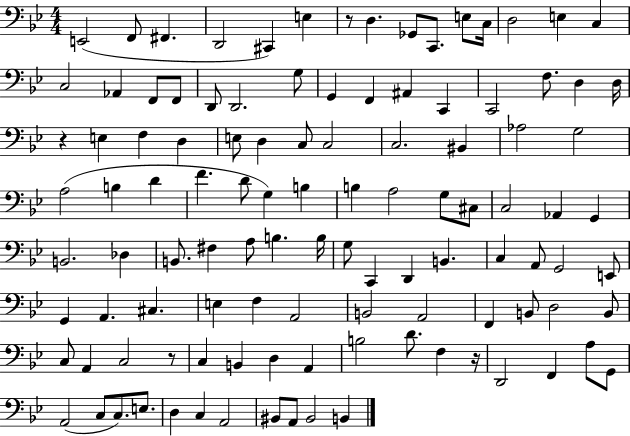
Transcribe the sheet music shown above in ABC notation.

X:1
T:
M:4/4
L:1/8
K:Bb clef=bass
(=E,,4 F,, ^F,,3 | D,,4 ^C,,2) =E,2 | z D,3 _G,, C,,3/2 =E, C,/2 | D,4 =E,2 C,2 |
C,4 _A,,2 F,, F,, | D,, D,,6 G, | G,,2 F,,2 ^A,,2 C,,2 | C,,4 F,3/2 D,2 D,/2 |
z2 =E,2 F,2 D,2 | =E, D,2 C, C,4 | C,6 ^B,,2 | _A,4 G,4 |
(A,4 =B,2 D2 | F3 D G,2) =B,2 | =B,2 A,4 G, ^C, | C,4 _A,,2 G,,2 |
=B,,6 _D,2 | =B,,3/2 ^F,2 A, =B,3 =B,/2 | G, C,,2 D,,2 =B,,3 | C,2 A,, G,,4 =E,, |
G,,2 A,,3 ^C,3 | =E,2 F,2 A,,4 | =B,,4 A,,4 | F,,2 =B,, D,4 =B,, |
C, A,,2 C,4 z | C,2 =B,,2 D,2 A,,2 | =B,4 D3/2 F,2 z/2 | D,,4 F,,2 A, G,, |
(A,,4 C, C,3/2) =E,3/2 | D,2 C,2 A,,4 | ^B,, A,, ^B,,4 =B,,2 |]